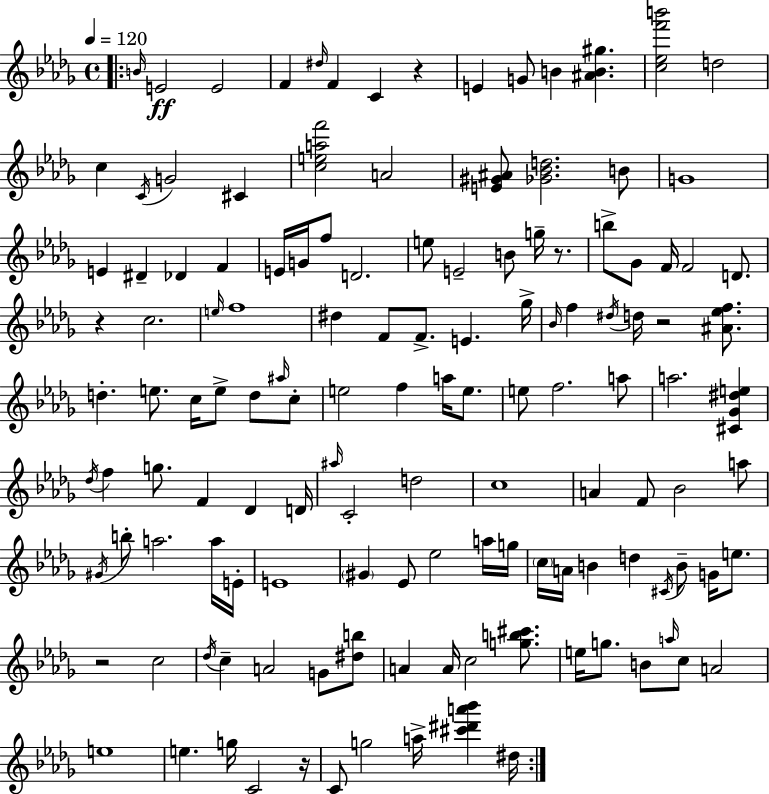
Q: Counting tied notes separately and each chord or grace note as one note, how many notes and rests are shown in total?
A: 133